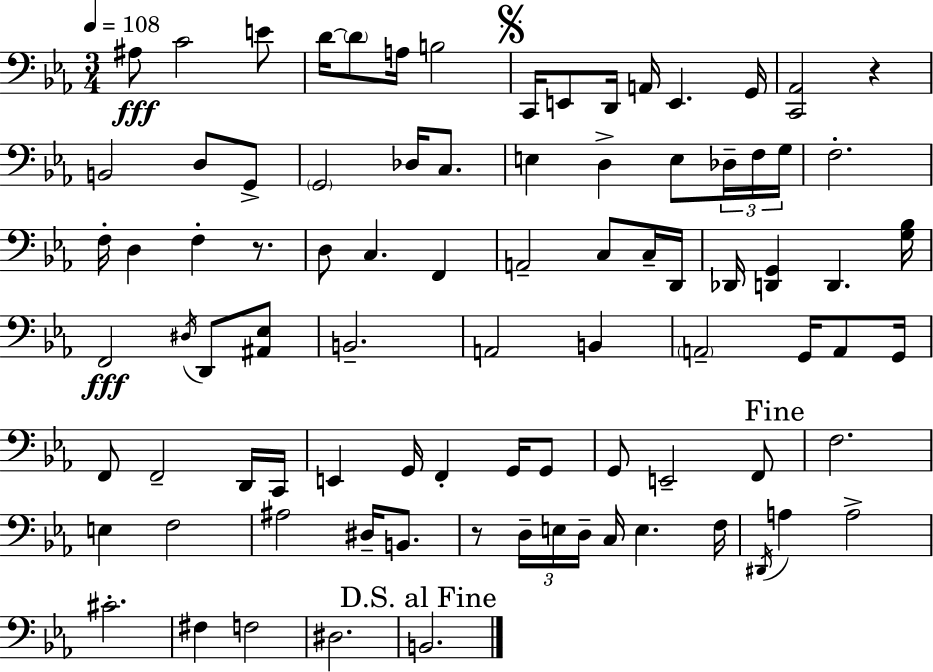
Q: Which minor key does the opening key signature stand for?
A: C minor